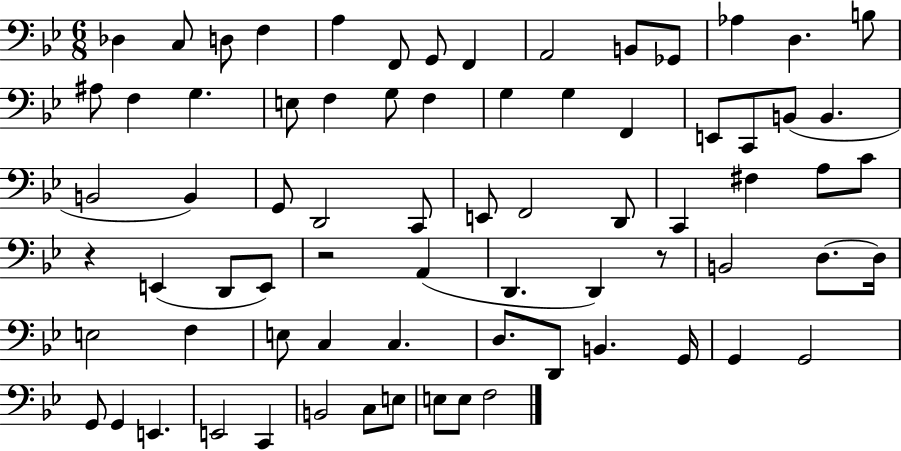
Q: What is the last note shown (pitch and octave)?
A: F3